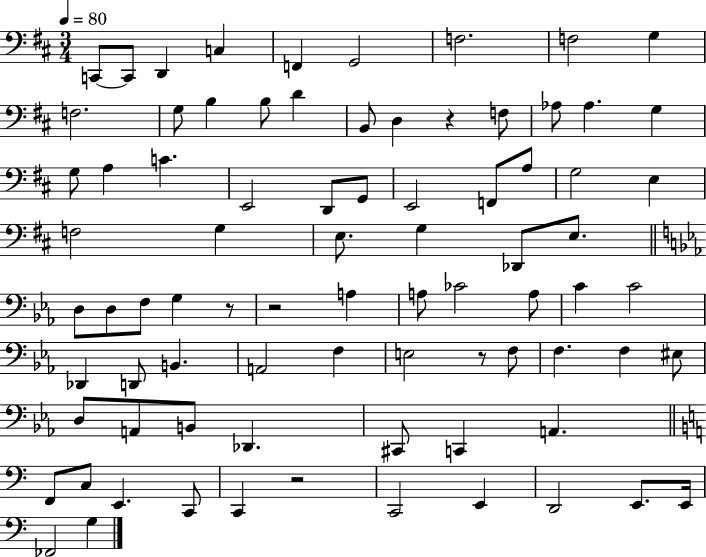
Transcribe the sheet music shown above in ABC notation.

X:1
T:
M:3/4
L:1/8
Q:1/4=80
K:D clef=bass
=C,,- =C,, D,,2 =C,2 | =F,,2 G,,4 | =F,6 | =F,4 G,2 |
=F,6 | G, B,2 B, D2 | B,, D,2 z2 =F, | _A, _A,3 G,2 |
G, A,2 =C3 | E,,4 D,, G,, | E,,4 =F,, A, | G,4 E,2 |
=F,4 G,2 | E,3/2 G,2 _D,, E,3/2 ||
K:Eb clef=bass
D, D, F, G,2 z | z4 =A,2 | =A, _C4 =A, | C2 C4 |
_D,,2 =D,, =B,,3 | =A,,4 F,2 | =E,4 z F, | F,3 F,2 ^E, |
D, =A,, =B,, _D,,3 | ^C,, =C,,2 =A,,3 ||
K:C clef=bass
F,, C, E,,3 C,, | C,,2 z4 | C,,4 E,,2 | D,,4 E,,3/2 E,,/2 |
_F,,4 G,2 |]